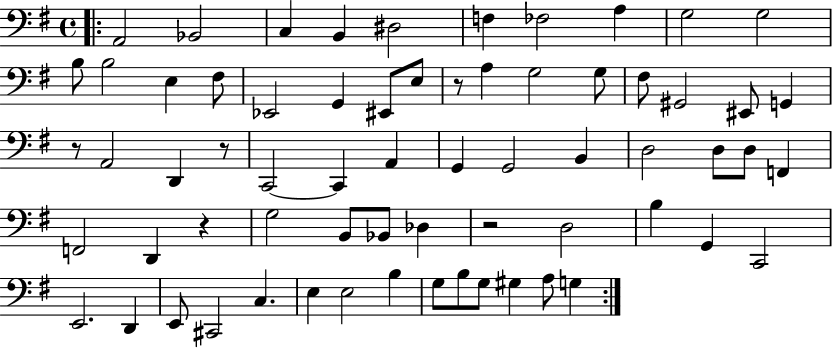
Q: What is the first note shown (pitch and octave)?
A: A2